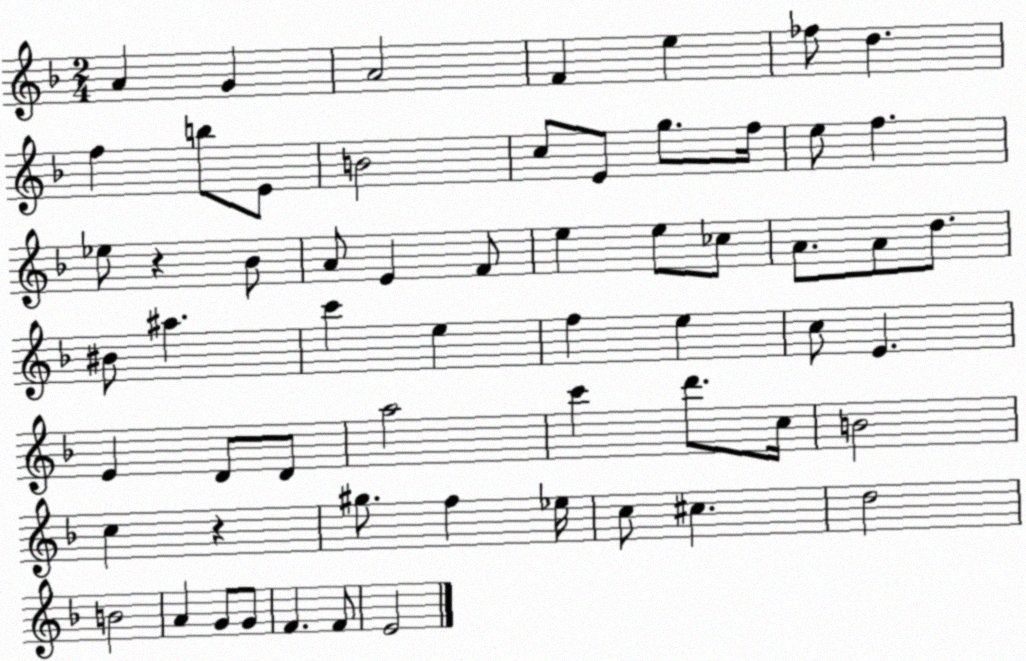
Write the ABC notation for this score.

X:1
T:
M:2/4
L:1/8
K:F
A2 G2 | A4 | F2 e2 | _f d3 |
f2 =b E | =B4 | c E g3/2 f/2 | e f3 |
_e z2 B | A E2 F | e2 e _c | A3/2 A d3/2 |
^B ^a3 | c'2 e2 | f2 e2 | c E3 |
E2 D D | a4 | c'2 d'3/2 c/2 | =B4 |
c2 z2 | ^g3/2 f2 _e/2 | c ^c3 | d4 |
=B4 | A2 G G | F3 F | E4 |]